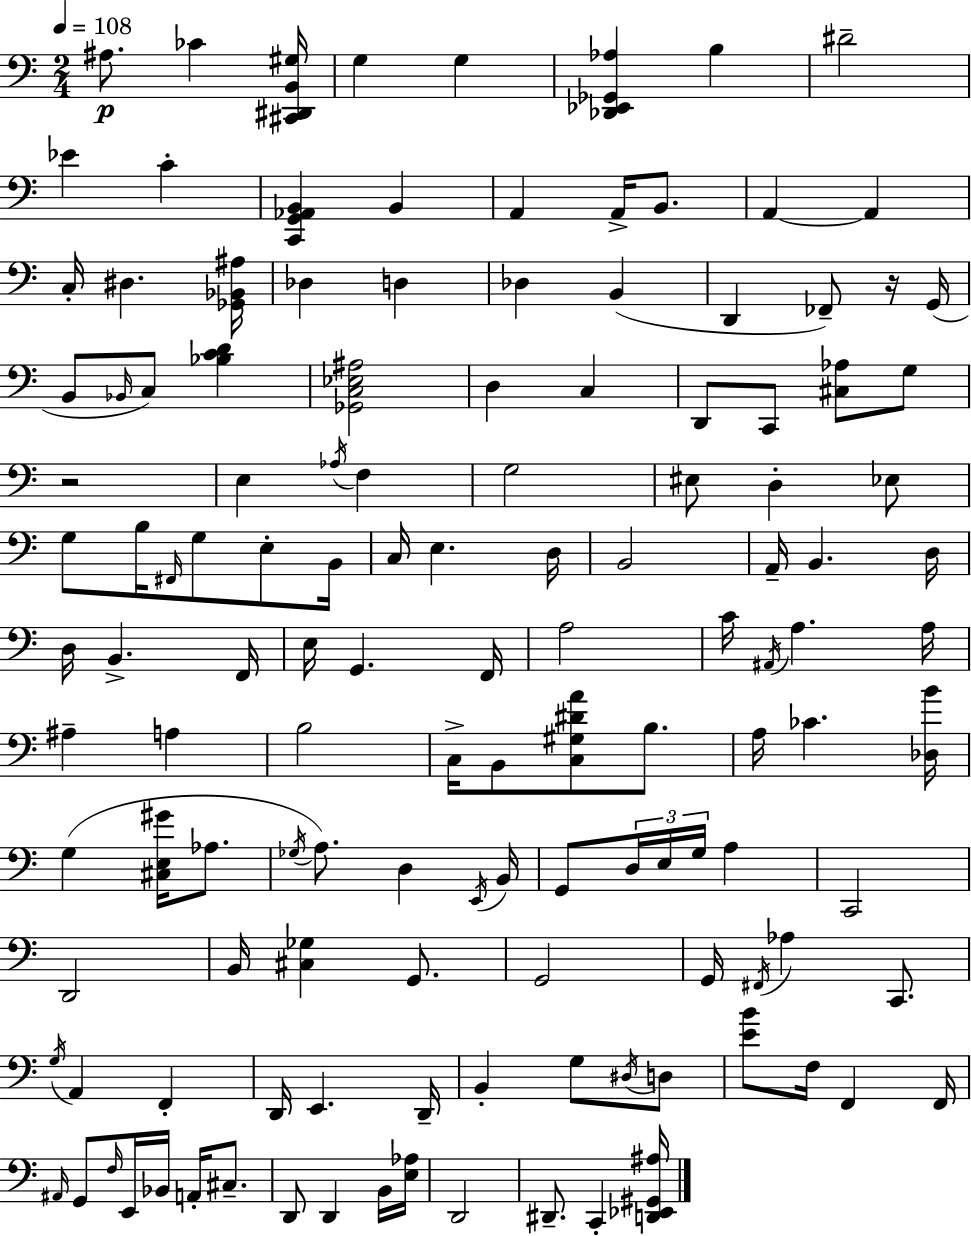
A#3/e. Cb4/q [C#2,D#2,B2,G#3]/s G3/q G3/q [Db2,Eb2,Gb2,Ab3]/q B3/q D#4/h Eb4/q C4/q [C2,G2,Ab2,B2]/q B2/q A2/q A2/s B2/e. A2/q A2/q C3/s D#3/q. [Gb2,Bb2,A#3]/s Db3/q D3/q Db3/q B2/q D2/q Fb2/e R/s G2/s B2/e {Bb2/s} C3/e [Bb3,C4,D4]/q [Gb2,C3,Eb3,A#3]/h D3/q C3/q D2/e C2/e [C#3,Ab3]/e G3/e R/h E3/q {Ab3/s} F3/q G3/h E#3/e D3/q Eb3/e G3/e B3/s {F#2/s} G3/e E3/e B2/s C3/s E3/q. D3/s B2/h A2/s B2/q. D3/s D3/s B2/q. F2/s E3/s G2/q. F2/s A3/h C4/s {A#2/s} A3/q. A3/s A#3/q A3/q B3/h C3/s B2/e [C3,G#3,D#4,A4]/e B3/e. A3/s Cb4/q. [Db3,B4]/s G3/q [C#3,E3,G#4]/s Ab3/e. {Gb3/s} A3/e. D3/q {E2/s} B2/s G2/e 3(D3/s E3/s G3/s) A3/q C2/h D2/h B2/s [C#3,Gb3]/q G2/e. G2/h G2/s {F#2/s} Ab3/q C2/e. {G3/s} A2/q F2/q D2/s E2/q. D2/s B2/q G3/e {D#3/s} D3/e [E4,B4]/e F3/s F2/q F2/s {A#2/s} G2/e {F3/s} E2/s Bb2/s A2/s C#3/e. D2/e D2/q B2/s [E3,Ab3]/s D2/h D#2/e. C2/q [D2,Eb2,G#2,A#3]/s